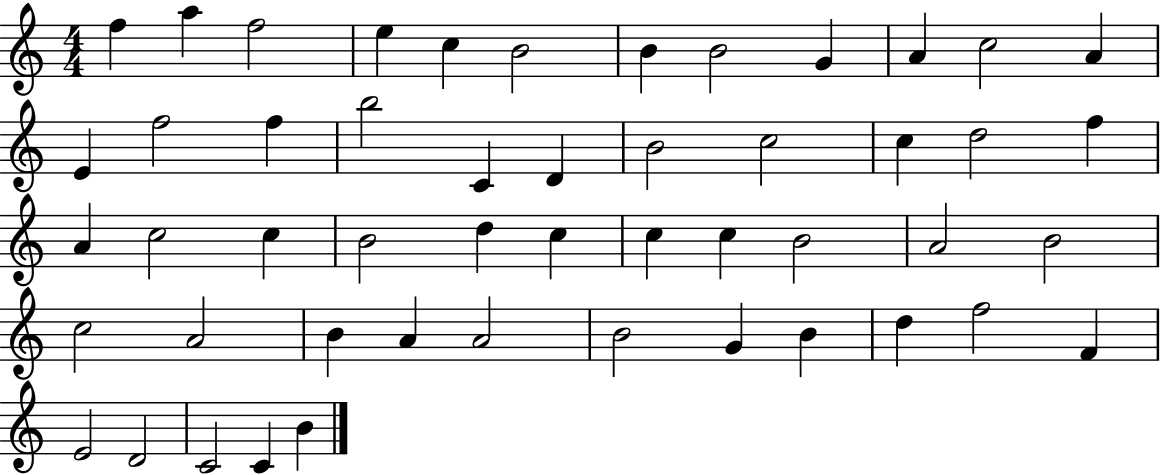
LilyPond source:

{
  \clef treble
  \numericTimeSignature
  \time 4/4
  \key c \major
  f''4 a''4 f''2 | e''4 c''4 b'2 | b'4 b'2 g'4 | a'4 c''2 a'4 | \break e'4 f''2 f''4 | b''2 c'4 d'4 | b'2 c''2 | c''4 d''2 f''4 | \break a'4 c''2 c''4 | b'2 d''4 c''4 | c''4 c''4 b'2 | a'2 b'2 | \break c''2 a'2 | b'4 a'4 a'2 | b'2 g'4 b'4 | d''4 f''2 f'4 | \break e'2 d'2 | c'2 c'4 b'4 | \bar "|."
}